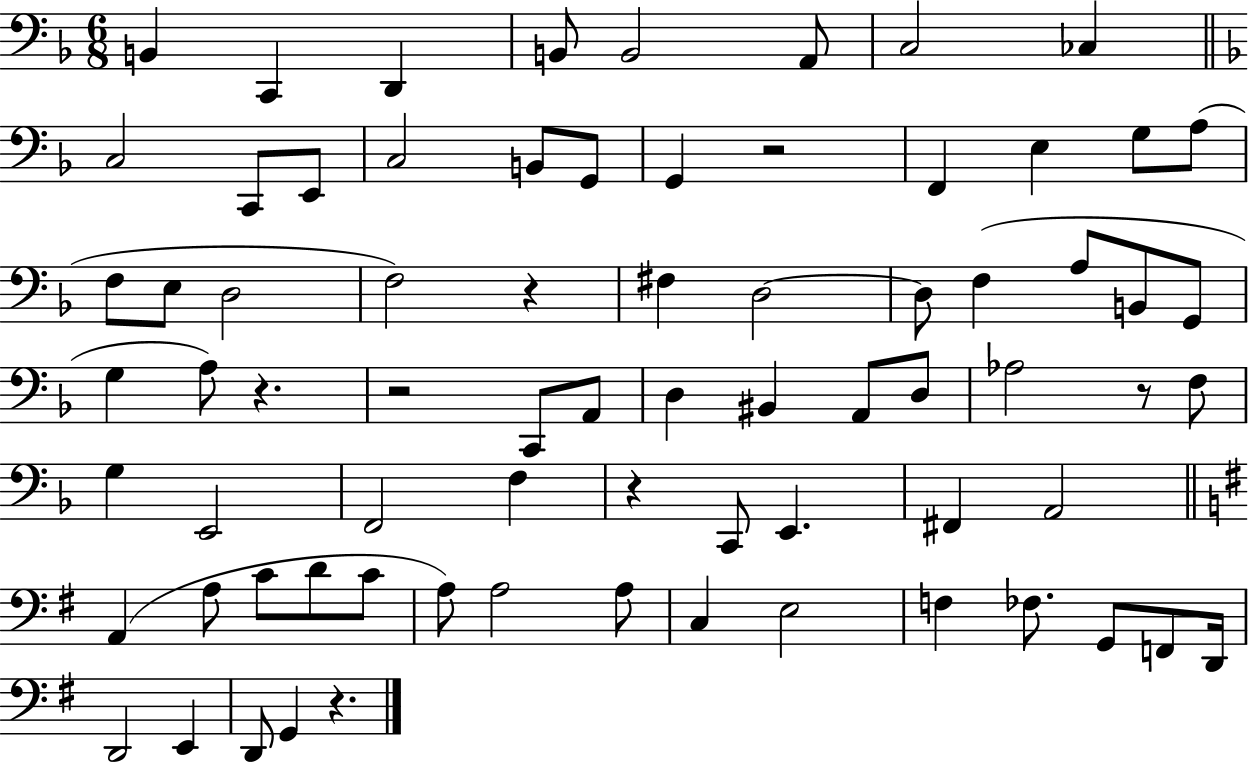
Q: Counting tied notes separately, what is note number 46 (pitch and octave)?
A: E2